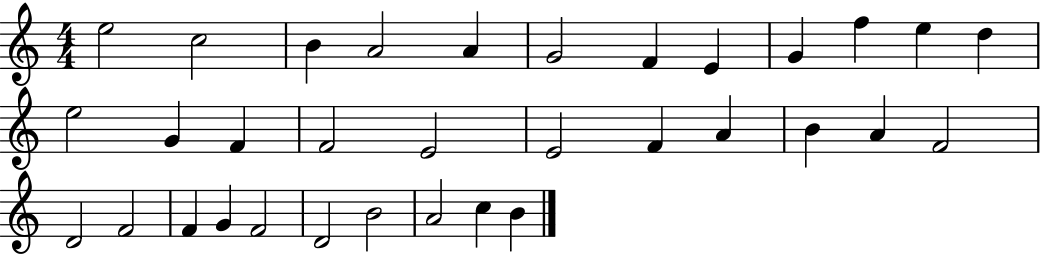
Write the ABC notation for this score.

X:1
T:
M:4/4
L:1/8
K:C
e4 c4 | B2 A4 A2 | G4 F2 E2 | G2 f2 e2 d2 |
e4 G2 F2 | F4 E4 | E4 F2 A2 | B2 A2 F4 |
D4 F4 | F2 G2 F4 | D4 B4 | A4 c2 B2 |]